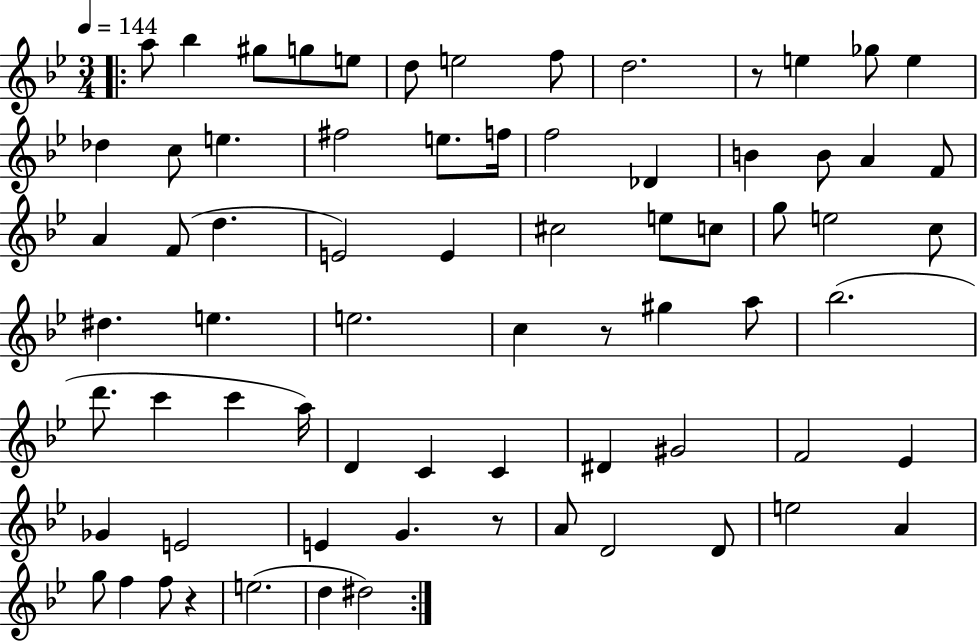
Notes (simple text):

A5/e Bb5/q G#5/e G5/e E5/e D5/e E5/h F5/e D5/h. R/e E5/q Gb5/e E5/q Db5/q C5/e E5/q. F#5/h E5/e. F5/s F5/h Db4/q B4/q B4/e A4/q F4/e A4/q F4/e D5/q. E4/h E4/q C#5/h E5/e C5/e G5/e E5/h C5/e D#5/q. E5/q. E5/h. C5/q R/e G#5/q A5/e Bb5/h. D6/e. C6/q C6/q A5/s D4/q C4/q C4/q D#4/q G#4/h F4/h Eb4/q Gb4/q E4/h E4/q G4/q. R/e A4/e D4/h D4/e E5/h A4/q G5/e F5/q F5/e R/q E5/h. D5/q D#5/h